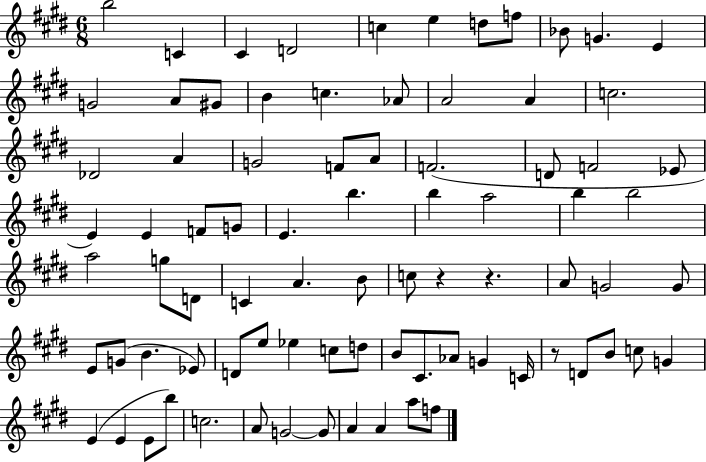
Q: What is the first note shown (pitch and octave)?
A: B5